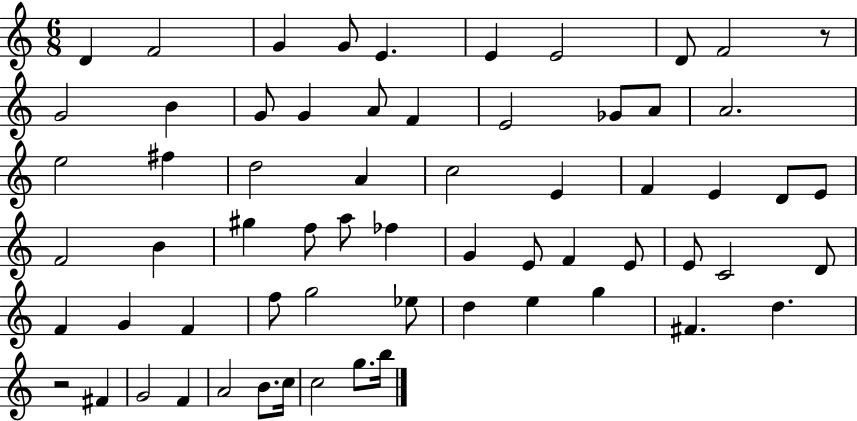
X:1
T:
M:6/8
L:1/8
K:C
D2 F4 | G2 G E3 | E2 E4 | D F4 z |
G4 B2 | G G2 A F2 | E4 _G A | A6 |
e4 ^f2 | d4 A2 | c4 E2 | F2 E2 D E |
F4 B2 | ^g2 f a _f2 | G2 E F2 E | E C4 D |
F2 G2 F2 | f g4 _e | d2 e2 g2 | ^F3 d3 |
z4 ^F2 | G4 F2 | A4 B3/2 c/2 | c4 g3/2 b/2 |]